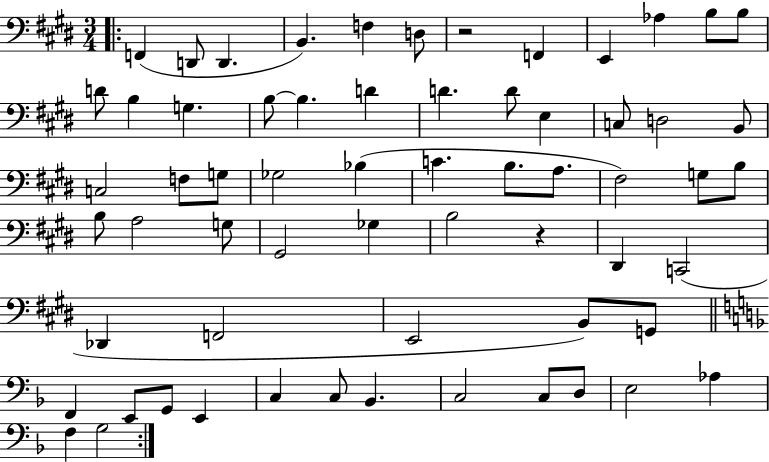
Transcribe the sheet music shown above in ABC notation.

X:1
T:
M:3/4
L:1/8
K:E clef=bass
|: (=F,,2 =D,, =D,,3 | B,,3) =F,2 =D, | z4 =F,,2 | E,,2 _A,2 B, B, |
=D B,2 =G,3 | B,- B,3 =D2 | =D3 =D E,2 | =C, =D,4 B,, |
=C,4 =F, =G, | _G,4 (_B,2 | =C3 B,3/2 A,3/2 | F,4) =G, B, |
B, A,4 =G, | G,,4 _G,2 | B,4 z2 | D,,2 (=C,,4 |
_D,,2 =F,,4 | E,,4 B,,) =G,, ||
K:Dm clef=bass
F,,2 E,, G,, E,,2 | C,2 C, B,,3 | C,4 C, D, | E,4 _A,2 |
F,2 G,4 :|